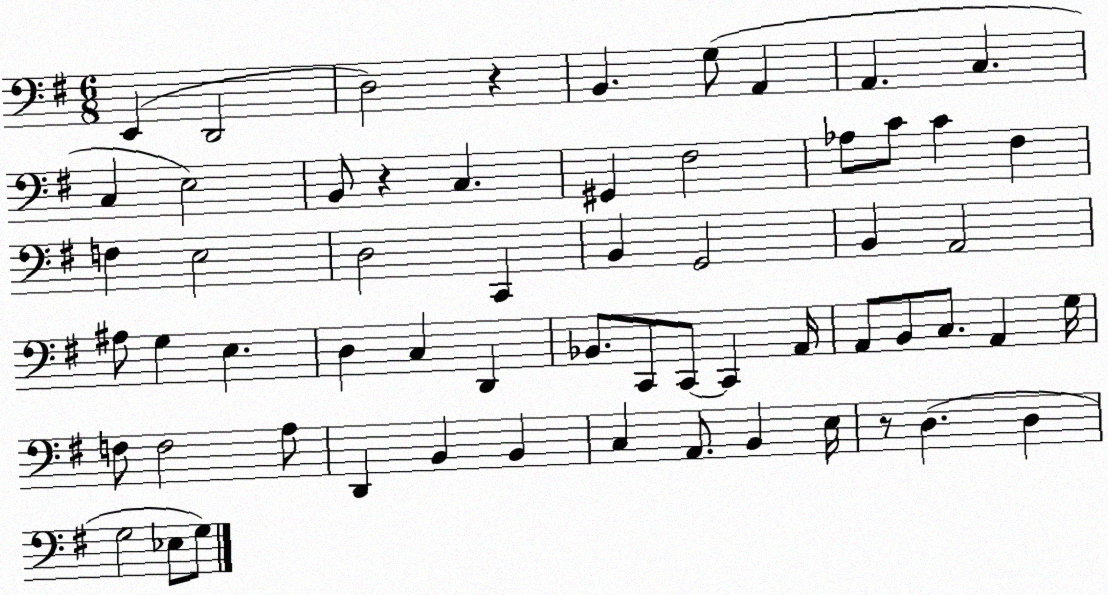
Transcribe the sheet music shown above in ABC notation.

X:1
T:
M:6/8
L:1/8
K:G clef=bass
(E,,2 D,,4 | D,4) z2 | B,,3 (G, A,,2 | A,,3 C,3 |
C,2 E,4) | B,, z2 C,3 | ^G,,2 F,4 | _A, C C2 F,2 |
=F,2 E,4 | D,4 C,,2 | B,,2 G,,4 | B,,2 A,,4 |
^A, G,2 E,3 | D,2 C,2 D,,2 | _B,,3/2 C,, C,,- C,,2 A,,/2 | A,, B,, C,3/2 A,,2 G,/2 |
=F, =F,4 A, | D,,2 B,,2 B,,2 | C,2 A,,3/2 B,,2 E,/2 | z (D,3 D,2 |
G,4 _E, G,) |]